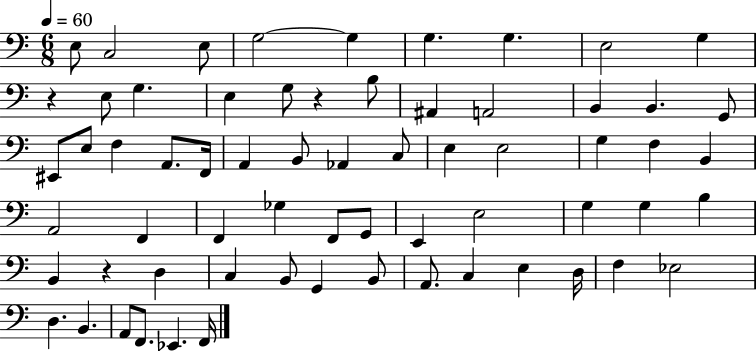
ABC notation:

X:1
T:
M:6/8
L:1/8
Q:1/4=60
K:C clef=bass
E, C,4 E, | G,4- G,2 | G,3 G,3 | E,4 G,2 |
z2 E, G,3 | E,2 G, z2 B, | ^A,,2 =A,,4 | B,,2 B,,3 G,, |
^E,, =E, F,2 A,,3/2 F,,/2 | A,,2 B,, _A,,2 C, | E,2 E,4 | G,2 F,2 B,,2 |
A,,4 F,,2 | F,,2 _G,2 F,, =G,, | E,,2 E,4 | G,2 G,2 B,2 |
B,,2 z2 D,2 | C,2 B,, G,,2 B,, | A,,3/2 C,2 E,2 D,/2 | F,2 _E,4 |
D,3 B,,3 | A,, F,,3/2 _E,,3 F,,/2 |]